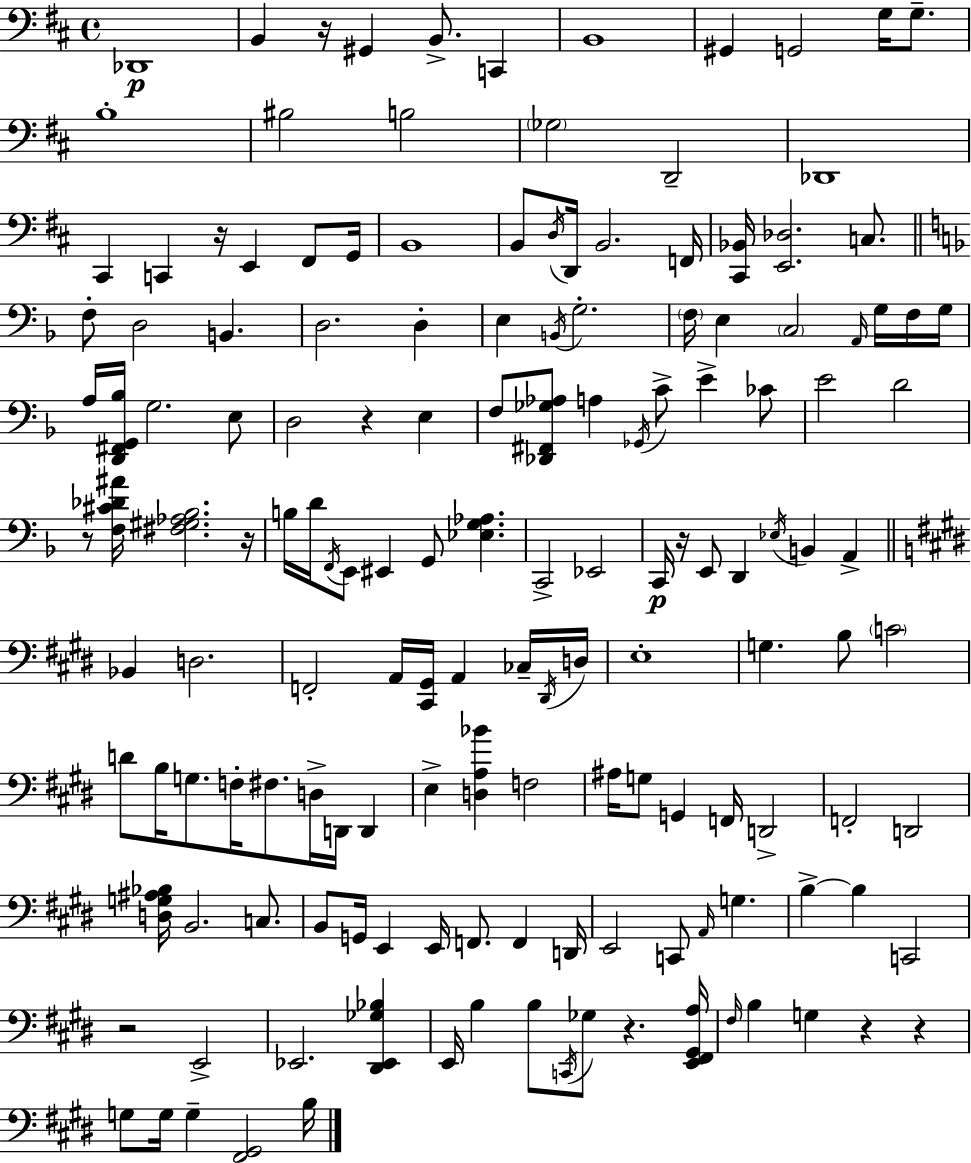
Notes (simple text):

Db2/w B2/q R/s G#2/q B2/e. C2/q B2/w G#2/q G2/h G3/s G3/e. B3/w B#3/h B3/h Gb3/h D2/h Db2/w C#2/q C2/q R/s E2/q F#2/e G2/s B2/w B2/e {D3/s} D2/s B2/h. F2/s [C#2,Bb2]/s [E2,Db3]/h. C3/e. F3/e D3/h B2/q. D3/h. D3/q E3/q {B2/s} G3/h. F3/s E3/q C3/h {A2/s} G3/s F3/s G3/s A3/s [D2,F#2,G2,Bb3]/s G3/h. E3/e D3/h R/q E3/q F3/e [Db2,F#2,Gb3,Ab3]/e A3/q {Gb2/s} C4/e E4/q Cb4/e E4/h D4/h R/e [F3,C#4,Db4,A#4]/s [F#3,G#3,Ab3,Bb3]/h. R/s B3/s D4/s {F2/s} E2/e E#2/q G2/e [Eb3,G3,Ab3]/q. C2/h Eb2/h C2/s R/s E2/e D2/q {Eb3/s} B2/q A2/q Bb2/q D3/h. F2/h A2/s [C#2,G#2]/s A2/q Cb3/s {D#2/s} D3/s E3/w G3/q. B3/e C4/h D4/e B3/s G3/e. F3/s F#3/e. D3/s D2/s D2/q E3/q [D3,A3,Bb4]/q F3/h A#3/s G3/e G2/q F2/s D2/h F2/h D2/h [D3,G3,A#3,Bb3]/s B2/h. C3/e. B2/e G2/s E2/q E2/s F2/e. F2/q D2/s E2/h C2/e {A2/s} G3/q. B3/q B3/q C2/h R/h E2/h Eb2/h. [D#2,Eb2,Gb3,Bb3]/q E2/s B3/q B3/e {C2/s} Gb3/e R/q. [E2,F#2,G#2,A3]/s {F#3/s} B3/q G3/q R/q R/q G3/e G3/s G3/q [F#2,G#2]/h B3/s